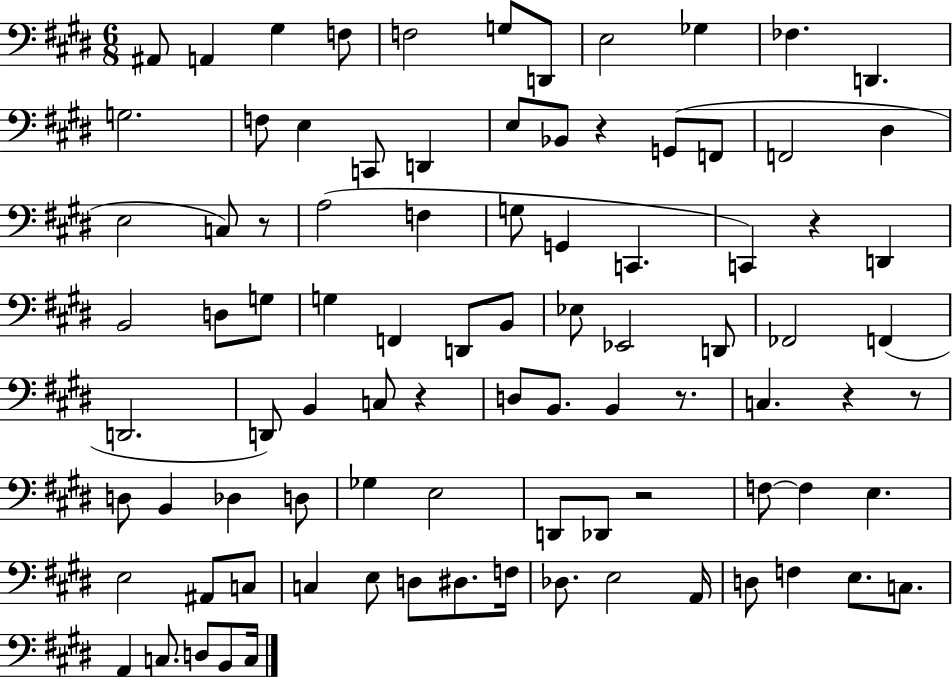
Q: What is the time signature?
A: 6/8